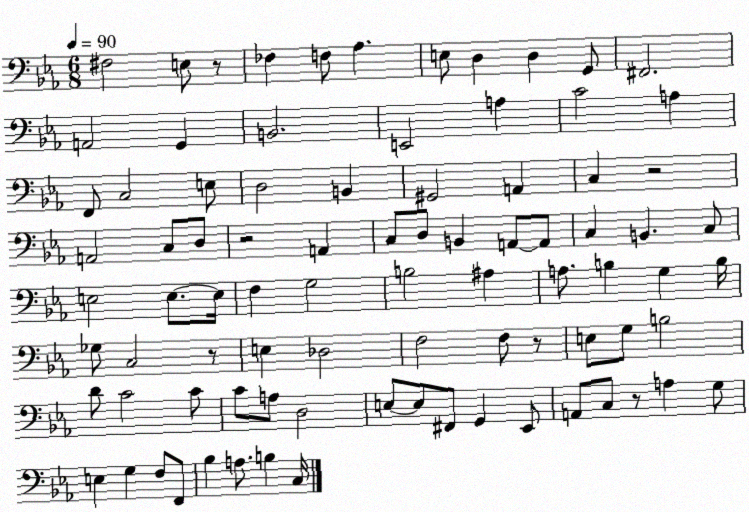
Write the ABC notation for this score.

X:1
T:
M:6/8
L:1/8
Q:1/4=90
K:Eb clef=bass
^F,4 =E, z | _F,2 =F, A,3 | =E, D,2 D,2 G,, | ^F,,6 |
=A,,4 G,,2 | =B,,6 | =E,,4 =A,2 | C4 =A,2 |
F,, C,4 =E, | D,4 =B,,2 | ^G,,4 =A,,2 | C,2 z4 |
=A,,4 C, D, | z4 =A,,2 | C, D, =B,,2 =A,,- =A,, | C,2 =B,,3 C, |
=E,4 =E,3/2- =E,/2 | F,2 G,4 | =B,4 ^A,2 | =A,3/2 =B,2 G,2 =B,/2 |
_G, C,4 z | =E,2 _D,4 | F,4 F, z | =E, G, =B,4 |
D C4 C | C =A, D,4 | =E,- =E, ^F,, G,,2 _E,, | =A,, C, z =A,2 G, |
=E,2 G,2 F, F,, | B,2 =A,3/2 =B,2 C,/2 |]